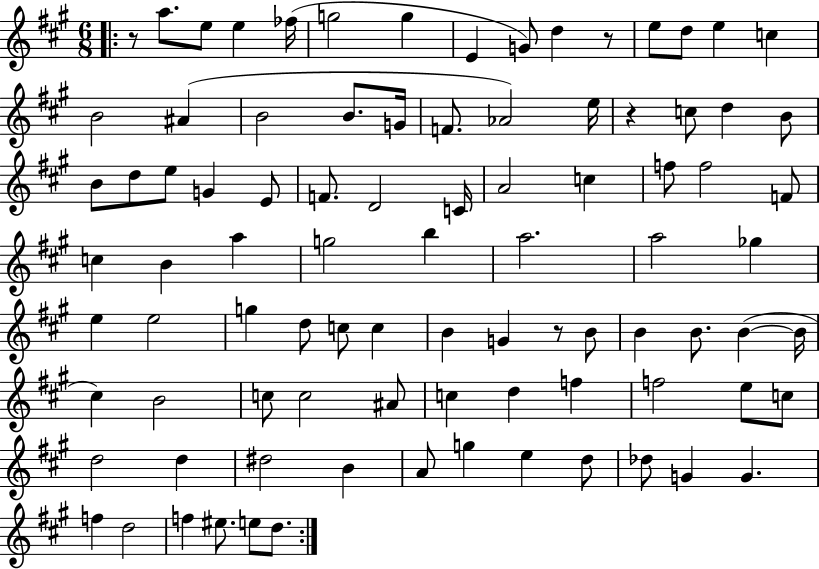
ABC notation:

X:1
T:
M:6/8
L:1/8
K:A
|: z a3/2 e e2 (_f/2 | =g4 =g2 | E2 =G) d2 z | e d e2 =c2 |
B4 (^A2 | B4 B3/2 =G/2 | =F3/2 _A4) e/2 | z2 =c d2 B |
B d e =G2 E | =F3/2 D4 =C/2 | A4 =c2 | =f =f4 =F |
=c2 B2 a2 | =g4 b2 | a6 | a4 _g2 |
e2 e4 | =g2 d =c =c2 | B2 =G2 z B | B2 B3/2 (B2- B/2 |
c2) B4 | =c =c4 ^A | =c2 d2 =f2 | =f4 e =c |
d4 d2 | ^d4 B2 | A =g2 e2 d | _d =G2 =G3 |
=f2 d4 | =f2 ^e3/2 =e d3/2 :|